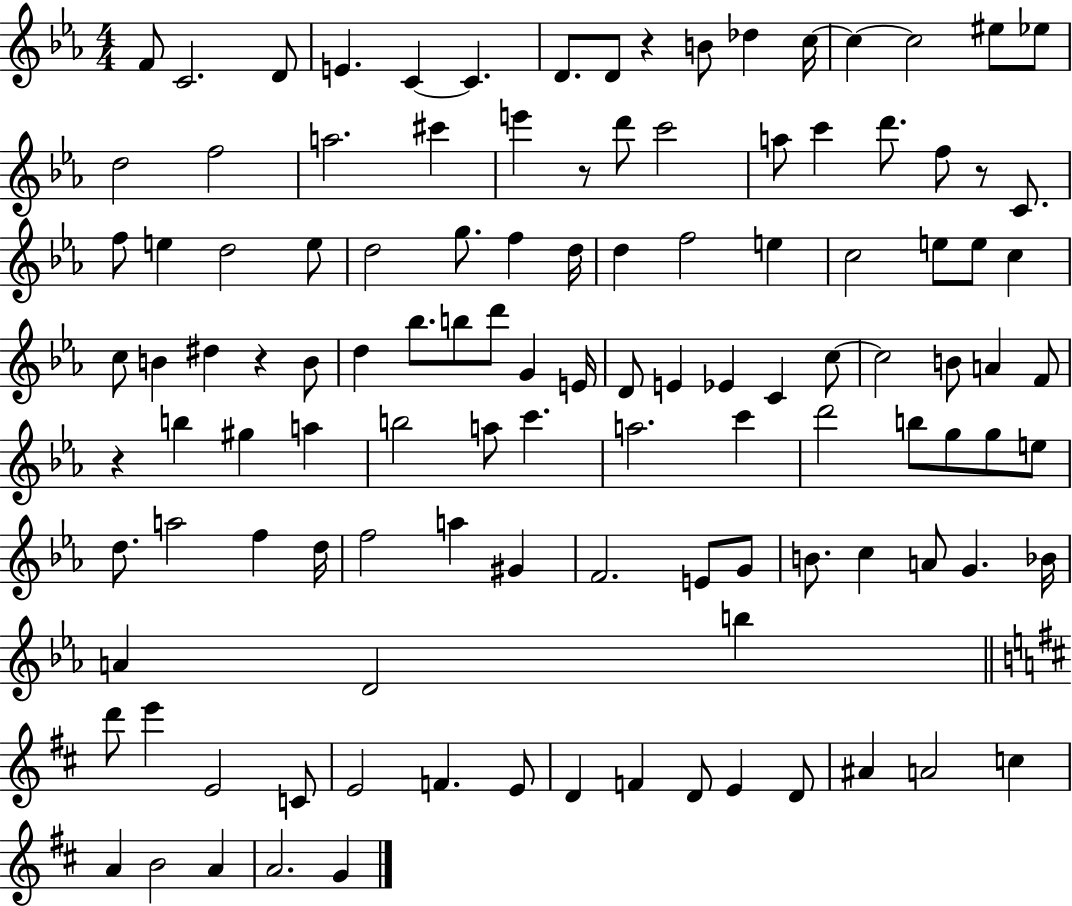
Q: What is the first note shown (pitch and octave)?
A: F4